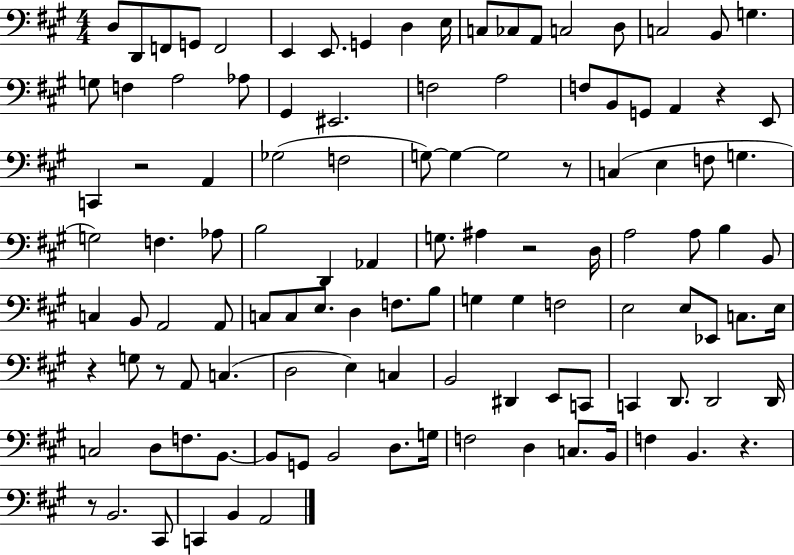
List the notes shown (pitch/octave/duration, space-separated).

D3/e D2/e F2/e G2/e F2/h E2/q E2/e. G2/q D3/q E3/s C3/e Cb3/e A2/e C3/h D3/e C3/h B2/e G3/q. G3/e F3/q A3/h Ab3/e G#2/q E#2/h. F3/h A3/h F3/e B2/e G2/e A2/q R/q E2/e C2/q R/h A2/q Gb3/h F3/h G3/e G3/q G3/h R/e C3/q E3/q F3/e G3/q. G3/h F3/q. Ab3/e B3/h D2/q Ab2/q G3/e. A#3/q R/h D3/s A3/h A3/e B3/q B2/e C3/q B2/e A2/h A2/e C3/e C3/e E3/e. D3/q F3/e. B3/e G3/q G3/q F3/h E3/h E3/e Eb2/e C3/e. E3/s R/q G3/e R/e A2/e C3/q. D3/h E3/q C3/q B2/h D#2/q E2/e C2/e C2/q D2/e. D2/h D2/s C3/h D3/e F3/e. B2/e. B2/e G2/e B2/h D3/e. G3/s F3/h D3/q C3/e. B2/s F3/q B2/q. R/q. R/e B2/h. C#2/e C2/q B2/q A2/h